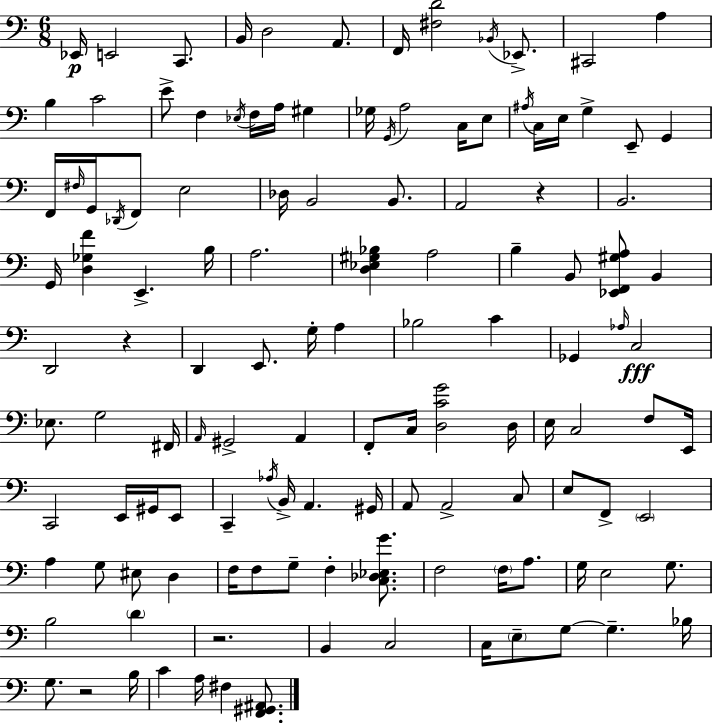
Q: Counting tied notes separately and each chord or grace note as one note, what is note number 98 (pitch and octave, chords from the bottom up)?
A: F3